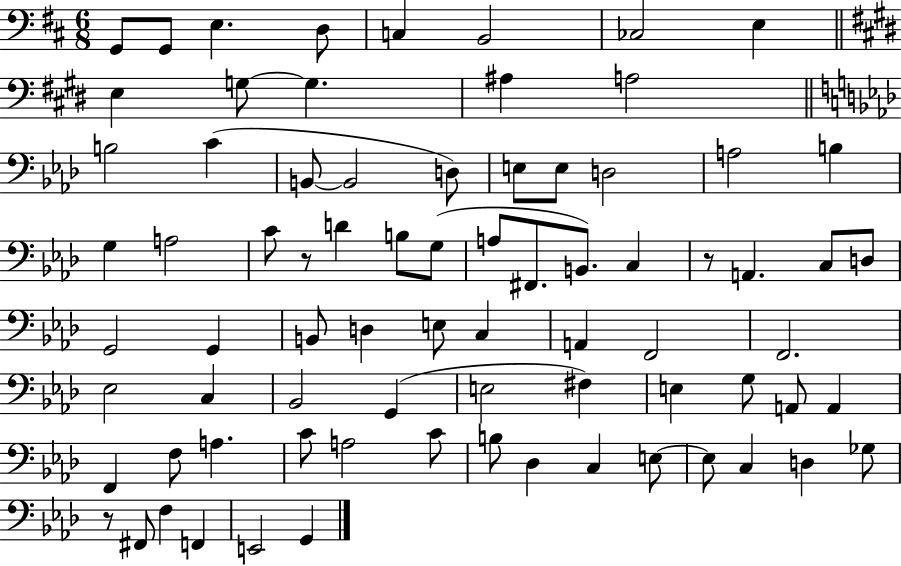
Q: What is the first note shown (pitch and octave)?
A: G2